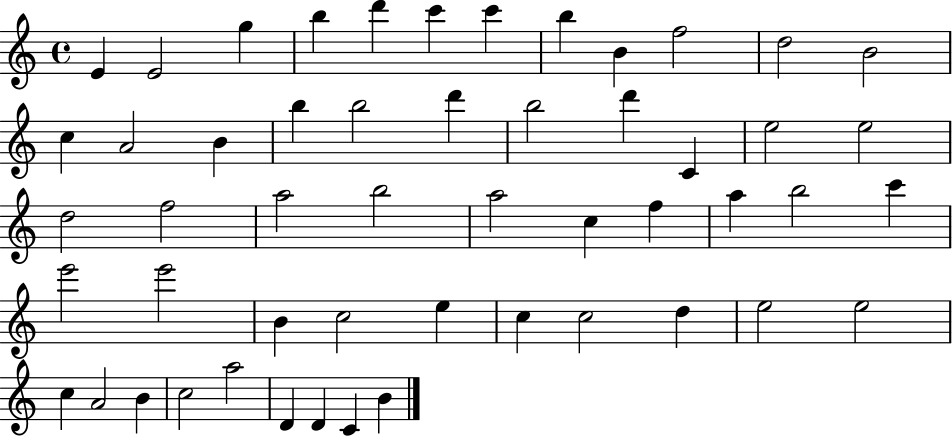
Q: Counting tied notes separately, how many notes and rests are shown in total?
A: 52